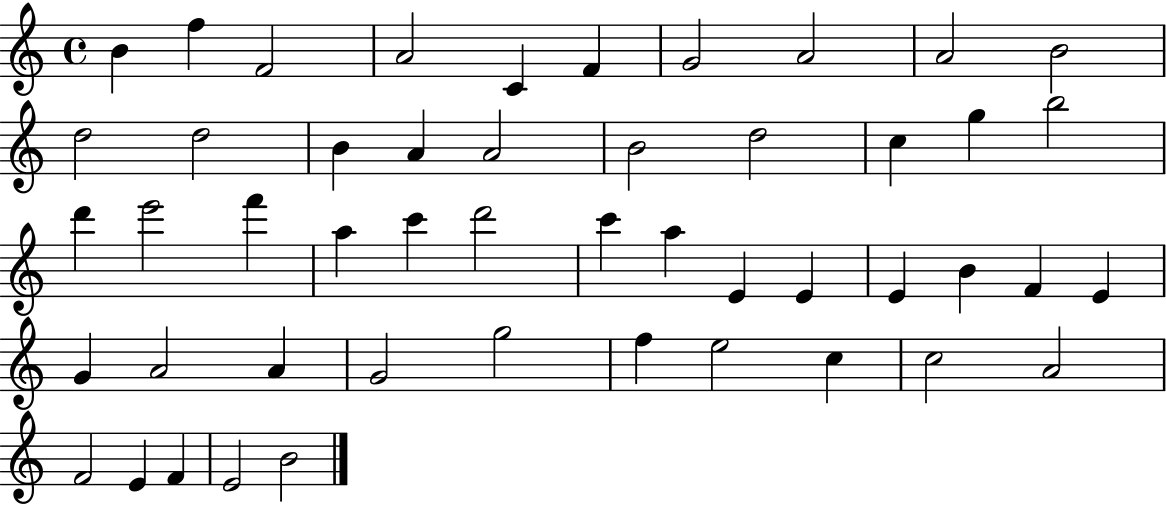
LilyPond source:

{
  \clef treble
  \time 4/4
  \defaultTimeSignature
  \key c \major
  b'4 f''4 f'2 | a'2 c'4 f'4 | g'2 a'2 | a'2 b'2 | \break d''2 d''2 | b'4 a'4 a'2 | b'2 d''2 | c''4 g''4 b''2 | \break d'''4 e'''2 f'''4 | a''4 c'''4 d'''2 | c'''4 a''4 e'4 e'4 | e'4 b'4 f'4 e'4 | \break g'4 a'2 a'4 | g'2 g''2 | f''4 e''2 c''4 | c''2 a'2 | \break f'2 e'4 f'4 | e'2 b'2 | \bar "|."
}